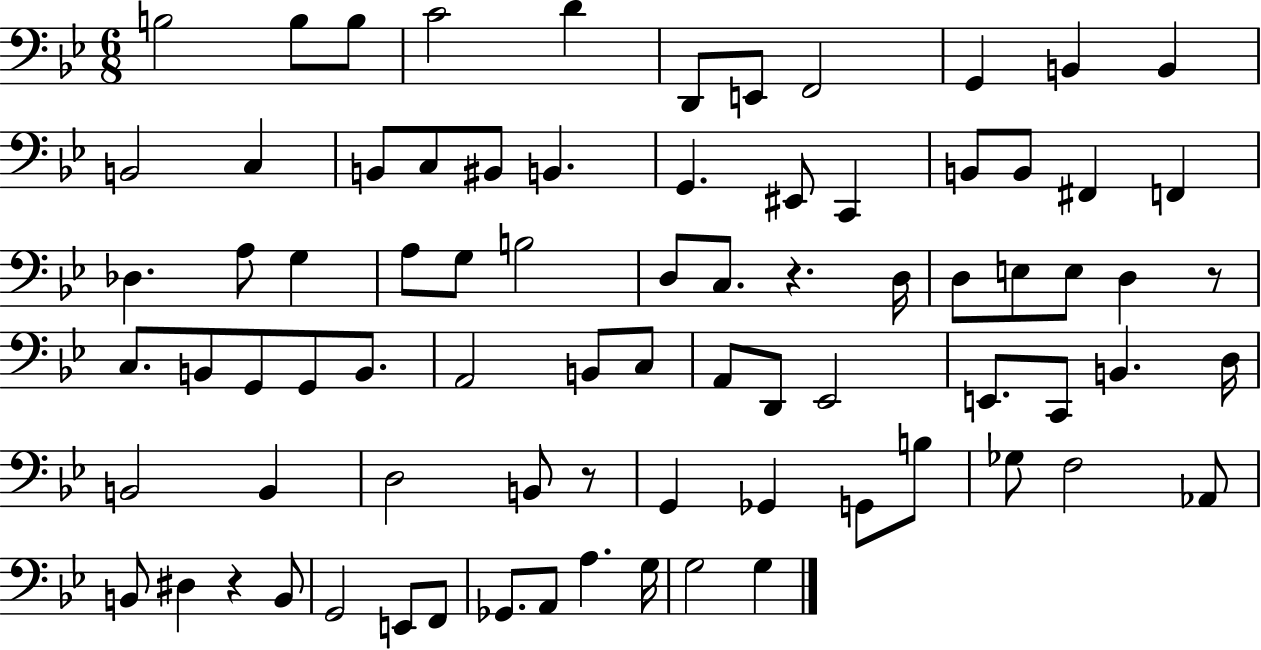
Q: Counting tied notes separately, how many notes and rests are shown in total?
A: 79